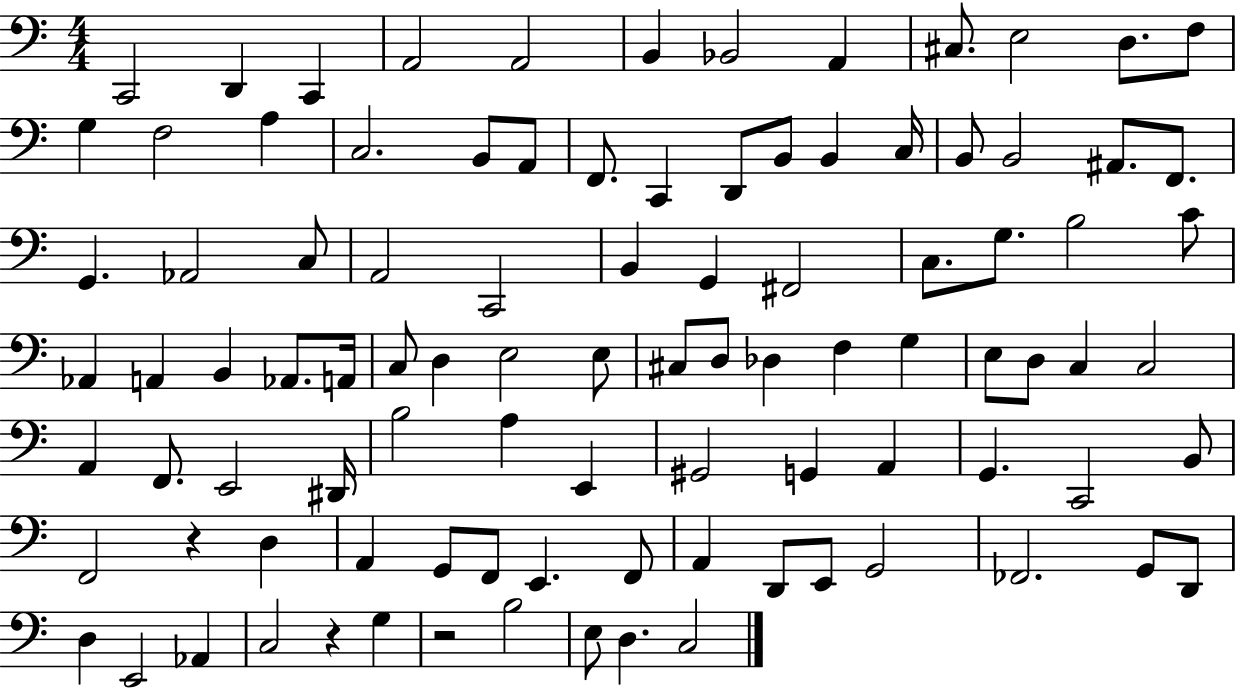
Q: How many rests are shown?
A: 3